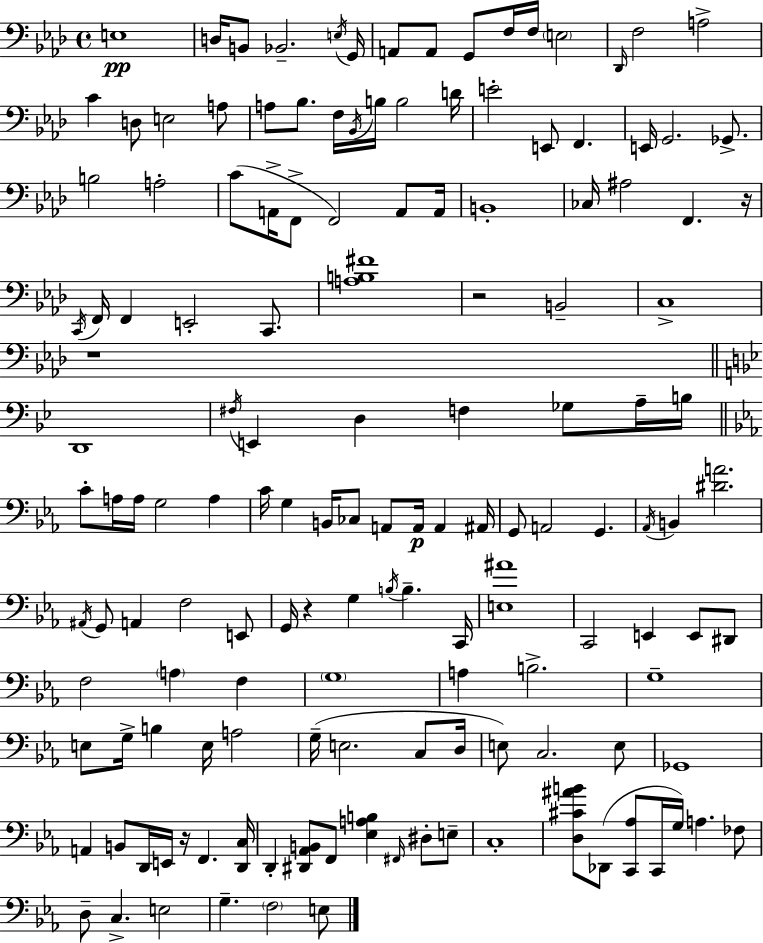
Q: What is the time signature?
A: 4/4